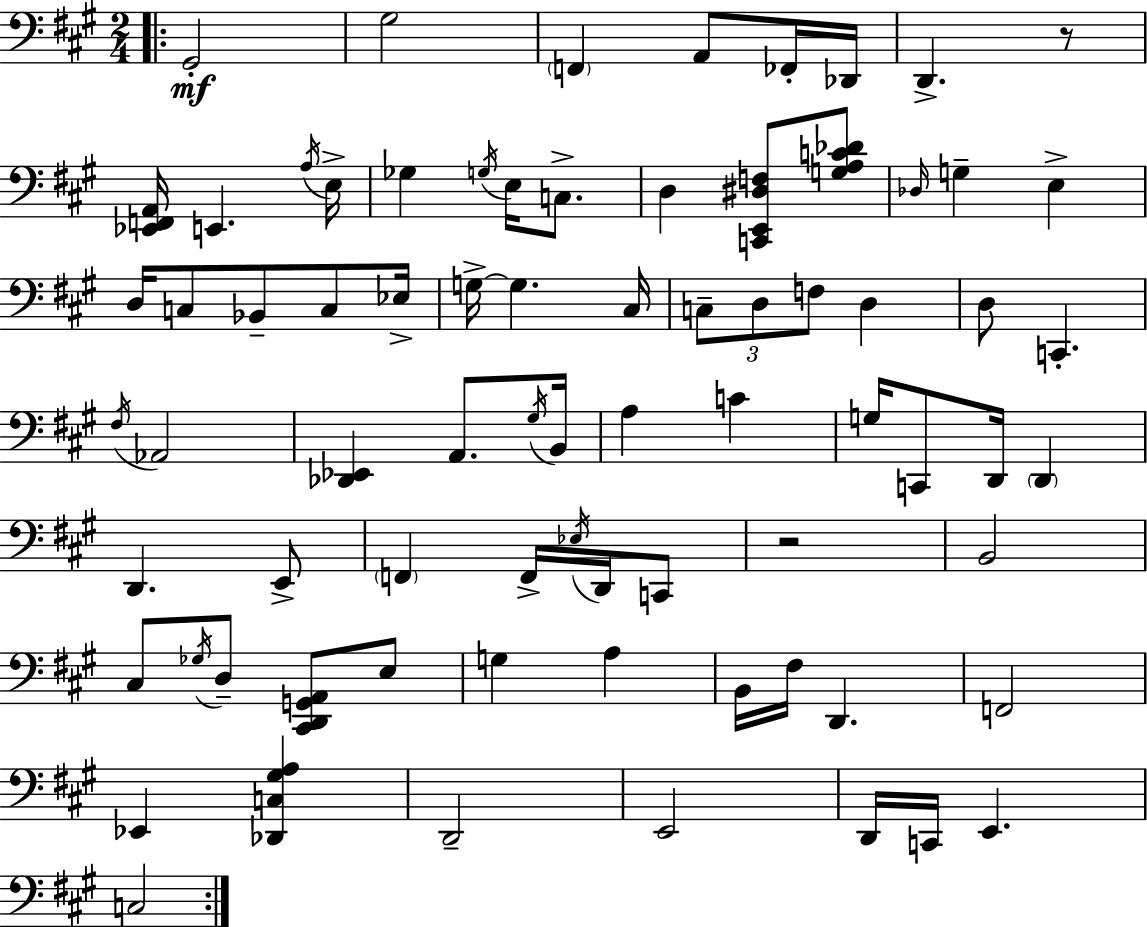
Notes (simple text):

G#2/h G#3/h F2/q A2/e Fb2/s Db2/s D2/q. R/e [Eb2,F2,A2]/s E2/q. {A3/s} E3/s Gb3/q {G3/s} E3/s C3/e. D3/q [C2,E2,D#3,F3]/e [G3,A3,C4,Db4]/e {Db3/s} G3/q E3/q D3/s C3/e Bb2/e C3/e Eb3/s G3/s G3/q. C#3/s 3(C3/e D3/e F3/e) D3/q D3/e C2/q. {F#3/s} Ab2/h [Db2,Eb2]/q A2/e. {G#3/s} B2/s A3/q C4/q G3/s C2/e D2/s D2/q D2/q. E2/e F2/q F2/s {Eb3/s} D2/s C2/e R/h B2/h C#3/e {Gb3/s} D3/e [C#2,D2,G2,A2]/e E3/e G3/q A3/q B2/s F#3/s D2/q. F2/h Eb2/q [Db2,C3,G#3,A3]/q D2/h E2/h D2/s C2/s E2/q. C3/h